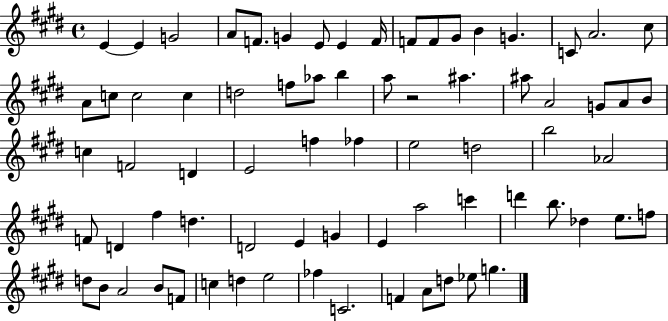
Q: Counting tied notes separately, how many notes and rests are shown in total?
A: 73